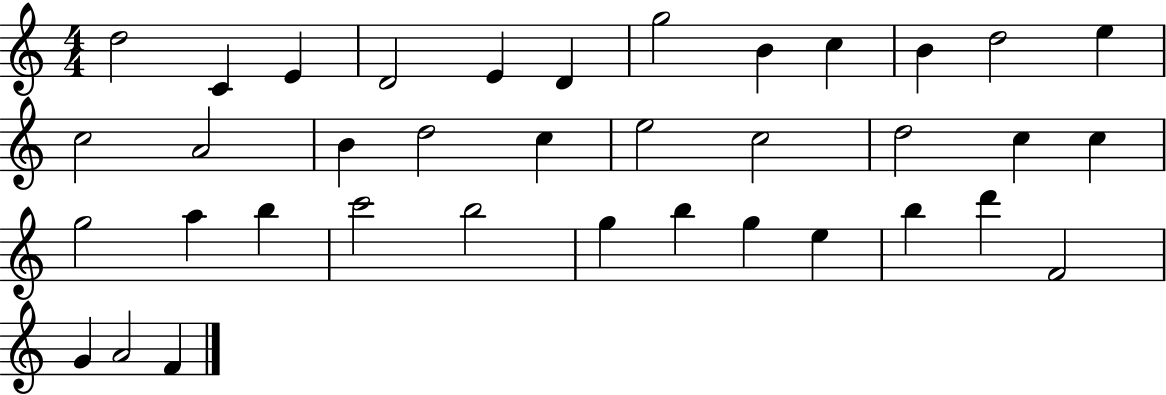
D5/h C4/q E4/q D4/h E4/q D4/q G5/h B4/q C5/q B4/q D5/h E5/q C5/h A4/h B4/q D5/h C5/q E5/h C5/h D5/h C5/q C5/q G5/h A5/q B5/q C6/h B5/h G5/q B5/q G5/q E5/q B5/q D6/q F4/h G4/q A4/h F4/q